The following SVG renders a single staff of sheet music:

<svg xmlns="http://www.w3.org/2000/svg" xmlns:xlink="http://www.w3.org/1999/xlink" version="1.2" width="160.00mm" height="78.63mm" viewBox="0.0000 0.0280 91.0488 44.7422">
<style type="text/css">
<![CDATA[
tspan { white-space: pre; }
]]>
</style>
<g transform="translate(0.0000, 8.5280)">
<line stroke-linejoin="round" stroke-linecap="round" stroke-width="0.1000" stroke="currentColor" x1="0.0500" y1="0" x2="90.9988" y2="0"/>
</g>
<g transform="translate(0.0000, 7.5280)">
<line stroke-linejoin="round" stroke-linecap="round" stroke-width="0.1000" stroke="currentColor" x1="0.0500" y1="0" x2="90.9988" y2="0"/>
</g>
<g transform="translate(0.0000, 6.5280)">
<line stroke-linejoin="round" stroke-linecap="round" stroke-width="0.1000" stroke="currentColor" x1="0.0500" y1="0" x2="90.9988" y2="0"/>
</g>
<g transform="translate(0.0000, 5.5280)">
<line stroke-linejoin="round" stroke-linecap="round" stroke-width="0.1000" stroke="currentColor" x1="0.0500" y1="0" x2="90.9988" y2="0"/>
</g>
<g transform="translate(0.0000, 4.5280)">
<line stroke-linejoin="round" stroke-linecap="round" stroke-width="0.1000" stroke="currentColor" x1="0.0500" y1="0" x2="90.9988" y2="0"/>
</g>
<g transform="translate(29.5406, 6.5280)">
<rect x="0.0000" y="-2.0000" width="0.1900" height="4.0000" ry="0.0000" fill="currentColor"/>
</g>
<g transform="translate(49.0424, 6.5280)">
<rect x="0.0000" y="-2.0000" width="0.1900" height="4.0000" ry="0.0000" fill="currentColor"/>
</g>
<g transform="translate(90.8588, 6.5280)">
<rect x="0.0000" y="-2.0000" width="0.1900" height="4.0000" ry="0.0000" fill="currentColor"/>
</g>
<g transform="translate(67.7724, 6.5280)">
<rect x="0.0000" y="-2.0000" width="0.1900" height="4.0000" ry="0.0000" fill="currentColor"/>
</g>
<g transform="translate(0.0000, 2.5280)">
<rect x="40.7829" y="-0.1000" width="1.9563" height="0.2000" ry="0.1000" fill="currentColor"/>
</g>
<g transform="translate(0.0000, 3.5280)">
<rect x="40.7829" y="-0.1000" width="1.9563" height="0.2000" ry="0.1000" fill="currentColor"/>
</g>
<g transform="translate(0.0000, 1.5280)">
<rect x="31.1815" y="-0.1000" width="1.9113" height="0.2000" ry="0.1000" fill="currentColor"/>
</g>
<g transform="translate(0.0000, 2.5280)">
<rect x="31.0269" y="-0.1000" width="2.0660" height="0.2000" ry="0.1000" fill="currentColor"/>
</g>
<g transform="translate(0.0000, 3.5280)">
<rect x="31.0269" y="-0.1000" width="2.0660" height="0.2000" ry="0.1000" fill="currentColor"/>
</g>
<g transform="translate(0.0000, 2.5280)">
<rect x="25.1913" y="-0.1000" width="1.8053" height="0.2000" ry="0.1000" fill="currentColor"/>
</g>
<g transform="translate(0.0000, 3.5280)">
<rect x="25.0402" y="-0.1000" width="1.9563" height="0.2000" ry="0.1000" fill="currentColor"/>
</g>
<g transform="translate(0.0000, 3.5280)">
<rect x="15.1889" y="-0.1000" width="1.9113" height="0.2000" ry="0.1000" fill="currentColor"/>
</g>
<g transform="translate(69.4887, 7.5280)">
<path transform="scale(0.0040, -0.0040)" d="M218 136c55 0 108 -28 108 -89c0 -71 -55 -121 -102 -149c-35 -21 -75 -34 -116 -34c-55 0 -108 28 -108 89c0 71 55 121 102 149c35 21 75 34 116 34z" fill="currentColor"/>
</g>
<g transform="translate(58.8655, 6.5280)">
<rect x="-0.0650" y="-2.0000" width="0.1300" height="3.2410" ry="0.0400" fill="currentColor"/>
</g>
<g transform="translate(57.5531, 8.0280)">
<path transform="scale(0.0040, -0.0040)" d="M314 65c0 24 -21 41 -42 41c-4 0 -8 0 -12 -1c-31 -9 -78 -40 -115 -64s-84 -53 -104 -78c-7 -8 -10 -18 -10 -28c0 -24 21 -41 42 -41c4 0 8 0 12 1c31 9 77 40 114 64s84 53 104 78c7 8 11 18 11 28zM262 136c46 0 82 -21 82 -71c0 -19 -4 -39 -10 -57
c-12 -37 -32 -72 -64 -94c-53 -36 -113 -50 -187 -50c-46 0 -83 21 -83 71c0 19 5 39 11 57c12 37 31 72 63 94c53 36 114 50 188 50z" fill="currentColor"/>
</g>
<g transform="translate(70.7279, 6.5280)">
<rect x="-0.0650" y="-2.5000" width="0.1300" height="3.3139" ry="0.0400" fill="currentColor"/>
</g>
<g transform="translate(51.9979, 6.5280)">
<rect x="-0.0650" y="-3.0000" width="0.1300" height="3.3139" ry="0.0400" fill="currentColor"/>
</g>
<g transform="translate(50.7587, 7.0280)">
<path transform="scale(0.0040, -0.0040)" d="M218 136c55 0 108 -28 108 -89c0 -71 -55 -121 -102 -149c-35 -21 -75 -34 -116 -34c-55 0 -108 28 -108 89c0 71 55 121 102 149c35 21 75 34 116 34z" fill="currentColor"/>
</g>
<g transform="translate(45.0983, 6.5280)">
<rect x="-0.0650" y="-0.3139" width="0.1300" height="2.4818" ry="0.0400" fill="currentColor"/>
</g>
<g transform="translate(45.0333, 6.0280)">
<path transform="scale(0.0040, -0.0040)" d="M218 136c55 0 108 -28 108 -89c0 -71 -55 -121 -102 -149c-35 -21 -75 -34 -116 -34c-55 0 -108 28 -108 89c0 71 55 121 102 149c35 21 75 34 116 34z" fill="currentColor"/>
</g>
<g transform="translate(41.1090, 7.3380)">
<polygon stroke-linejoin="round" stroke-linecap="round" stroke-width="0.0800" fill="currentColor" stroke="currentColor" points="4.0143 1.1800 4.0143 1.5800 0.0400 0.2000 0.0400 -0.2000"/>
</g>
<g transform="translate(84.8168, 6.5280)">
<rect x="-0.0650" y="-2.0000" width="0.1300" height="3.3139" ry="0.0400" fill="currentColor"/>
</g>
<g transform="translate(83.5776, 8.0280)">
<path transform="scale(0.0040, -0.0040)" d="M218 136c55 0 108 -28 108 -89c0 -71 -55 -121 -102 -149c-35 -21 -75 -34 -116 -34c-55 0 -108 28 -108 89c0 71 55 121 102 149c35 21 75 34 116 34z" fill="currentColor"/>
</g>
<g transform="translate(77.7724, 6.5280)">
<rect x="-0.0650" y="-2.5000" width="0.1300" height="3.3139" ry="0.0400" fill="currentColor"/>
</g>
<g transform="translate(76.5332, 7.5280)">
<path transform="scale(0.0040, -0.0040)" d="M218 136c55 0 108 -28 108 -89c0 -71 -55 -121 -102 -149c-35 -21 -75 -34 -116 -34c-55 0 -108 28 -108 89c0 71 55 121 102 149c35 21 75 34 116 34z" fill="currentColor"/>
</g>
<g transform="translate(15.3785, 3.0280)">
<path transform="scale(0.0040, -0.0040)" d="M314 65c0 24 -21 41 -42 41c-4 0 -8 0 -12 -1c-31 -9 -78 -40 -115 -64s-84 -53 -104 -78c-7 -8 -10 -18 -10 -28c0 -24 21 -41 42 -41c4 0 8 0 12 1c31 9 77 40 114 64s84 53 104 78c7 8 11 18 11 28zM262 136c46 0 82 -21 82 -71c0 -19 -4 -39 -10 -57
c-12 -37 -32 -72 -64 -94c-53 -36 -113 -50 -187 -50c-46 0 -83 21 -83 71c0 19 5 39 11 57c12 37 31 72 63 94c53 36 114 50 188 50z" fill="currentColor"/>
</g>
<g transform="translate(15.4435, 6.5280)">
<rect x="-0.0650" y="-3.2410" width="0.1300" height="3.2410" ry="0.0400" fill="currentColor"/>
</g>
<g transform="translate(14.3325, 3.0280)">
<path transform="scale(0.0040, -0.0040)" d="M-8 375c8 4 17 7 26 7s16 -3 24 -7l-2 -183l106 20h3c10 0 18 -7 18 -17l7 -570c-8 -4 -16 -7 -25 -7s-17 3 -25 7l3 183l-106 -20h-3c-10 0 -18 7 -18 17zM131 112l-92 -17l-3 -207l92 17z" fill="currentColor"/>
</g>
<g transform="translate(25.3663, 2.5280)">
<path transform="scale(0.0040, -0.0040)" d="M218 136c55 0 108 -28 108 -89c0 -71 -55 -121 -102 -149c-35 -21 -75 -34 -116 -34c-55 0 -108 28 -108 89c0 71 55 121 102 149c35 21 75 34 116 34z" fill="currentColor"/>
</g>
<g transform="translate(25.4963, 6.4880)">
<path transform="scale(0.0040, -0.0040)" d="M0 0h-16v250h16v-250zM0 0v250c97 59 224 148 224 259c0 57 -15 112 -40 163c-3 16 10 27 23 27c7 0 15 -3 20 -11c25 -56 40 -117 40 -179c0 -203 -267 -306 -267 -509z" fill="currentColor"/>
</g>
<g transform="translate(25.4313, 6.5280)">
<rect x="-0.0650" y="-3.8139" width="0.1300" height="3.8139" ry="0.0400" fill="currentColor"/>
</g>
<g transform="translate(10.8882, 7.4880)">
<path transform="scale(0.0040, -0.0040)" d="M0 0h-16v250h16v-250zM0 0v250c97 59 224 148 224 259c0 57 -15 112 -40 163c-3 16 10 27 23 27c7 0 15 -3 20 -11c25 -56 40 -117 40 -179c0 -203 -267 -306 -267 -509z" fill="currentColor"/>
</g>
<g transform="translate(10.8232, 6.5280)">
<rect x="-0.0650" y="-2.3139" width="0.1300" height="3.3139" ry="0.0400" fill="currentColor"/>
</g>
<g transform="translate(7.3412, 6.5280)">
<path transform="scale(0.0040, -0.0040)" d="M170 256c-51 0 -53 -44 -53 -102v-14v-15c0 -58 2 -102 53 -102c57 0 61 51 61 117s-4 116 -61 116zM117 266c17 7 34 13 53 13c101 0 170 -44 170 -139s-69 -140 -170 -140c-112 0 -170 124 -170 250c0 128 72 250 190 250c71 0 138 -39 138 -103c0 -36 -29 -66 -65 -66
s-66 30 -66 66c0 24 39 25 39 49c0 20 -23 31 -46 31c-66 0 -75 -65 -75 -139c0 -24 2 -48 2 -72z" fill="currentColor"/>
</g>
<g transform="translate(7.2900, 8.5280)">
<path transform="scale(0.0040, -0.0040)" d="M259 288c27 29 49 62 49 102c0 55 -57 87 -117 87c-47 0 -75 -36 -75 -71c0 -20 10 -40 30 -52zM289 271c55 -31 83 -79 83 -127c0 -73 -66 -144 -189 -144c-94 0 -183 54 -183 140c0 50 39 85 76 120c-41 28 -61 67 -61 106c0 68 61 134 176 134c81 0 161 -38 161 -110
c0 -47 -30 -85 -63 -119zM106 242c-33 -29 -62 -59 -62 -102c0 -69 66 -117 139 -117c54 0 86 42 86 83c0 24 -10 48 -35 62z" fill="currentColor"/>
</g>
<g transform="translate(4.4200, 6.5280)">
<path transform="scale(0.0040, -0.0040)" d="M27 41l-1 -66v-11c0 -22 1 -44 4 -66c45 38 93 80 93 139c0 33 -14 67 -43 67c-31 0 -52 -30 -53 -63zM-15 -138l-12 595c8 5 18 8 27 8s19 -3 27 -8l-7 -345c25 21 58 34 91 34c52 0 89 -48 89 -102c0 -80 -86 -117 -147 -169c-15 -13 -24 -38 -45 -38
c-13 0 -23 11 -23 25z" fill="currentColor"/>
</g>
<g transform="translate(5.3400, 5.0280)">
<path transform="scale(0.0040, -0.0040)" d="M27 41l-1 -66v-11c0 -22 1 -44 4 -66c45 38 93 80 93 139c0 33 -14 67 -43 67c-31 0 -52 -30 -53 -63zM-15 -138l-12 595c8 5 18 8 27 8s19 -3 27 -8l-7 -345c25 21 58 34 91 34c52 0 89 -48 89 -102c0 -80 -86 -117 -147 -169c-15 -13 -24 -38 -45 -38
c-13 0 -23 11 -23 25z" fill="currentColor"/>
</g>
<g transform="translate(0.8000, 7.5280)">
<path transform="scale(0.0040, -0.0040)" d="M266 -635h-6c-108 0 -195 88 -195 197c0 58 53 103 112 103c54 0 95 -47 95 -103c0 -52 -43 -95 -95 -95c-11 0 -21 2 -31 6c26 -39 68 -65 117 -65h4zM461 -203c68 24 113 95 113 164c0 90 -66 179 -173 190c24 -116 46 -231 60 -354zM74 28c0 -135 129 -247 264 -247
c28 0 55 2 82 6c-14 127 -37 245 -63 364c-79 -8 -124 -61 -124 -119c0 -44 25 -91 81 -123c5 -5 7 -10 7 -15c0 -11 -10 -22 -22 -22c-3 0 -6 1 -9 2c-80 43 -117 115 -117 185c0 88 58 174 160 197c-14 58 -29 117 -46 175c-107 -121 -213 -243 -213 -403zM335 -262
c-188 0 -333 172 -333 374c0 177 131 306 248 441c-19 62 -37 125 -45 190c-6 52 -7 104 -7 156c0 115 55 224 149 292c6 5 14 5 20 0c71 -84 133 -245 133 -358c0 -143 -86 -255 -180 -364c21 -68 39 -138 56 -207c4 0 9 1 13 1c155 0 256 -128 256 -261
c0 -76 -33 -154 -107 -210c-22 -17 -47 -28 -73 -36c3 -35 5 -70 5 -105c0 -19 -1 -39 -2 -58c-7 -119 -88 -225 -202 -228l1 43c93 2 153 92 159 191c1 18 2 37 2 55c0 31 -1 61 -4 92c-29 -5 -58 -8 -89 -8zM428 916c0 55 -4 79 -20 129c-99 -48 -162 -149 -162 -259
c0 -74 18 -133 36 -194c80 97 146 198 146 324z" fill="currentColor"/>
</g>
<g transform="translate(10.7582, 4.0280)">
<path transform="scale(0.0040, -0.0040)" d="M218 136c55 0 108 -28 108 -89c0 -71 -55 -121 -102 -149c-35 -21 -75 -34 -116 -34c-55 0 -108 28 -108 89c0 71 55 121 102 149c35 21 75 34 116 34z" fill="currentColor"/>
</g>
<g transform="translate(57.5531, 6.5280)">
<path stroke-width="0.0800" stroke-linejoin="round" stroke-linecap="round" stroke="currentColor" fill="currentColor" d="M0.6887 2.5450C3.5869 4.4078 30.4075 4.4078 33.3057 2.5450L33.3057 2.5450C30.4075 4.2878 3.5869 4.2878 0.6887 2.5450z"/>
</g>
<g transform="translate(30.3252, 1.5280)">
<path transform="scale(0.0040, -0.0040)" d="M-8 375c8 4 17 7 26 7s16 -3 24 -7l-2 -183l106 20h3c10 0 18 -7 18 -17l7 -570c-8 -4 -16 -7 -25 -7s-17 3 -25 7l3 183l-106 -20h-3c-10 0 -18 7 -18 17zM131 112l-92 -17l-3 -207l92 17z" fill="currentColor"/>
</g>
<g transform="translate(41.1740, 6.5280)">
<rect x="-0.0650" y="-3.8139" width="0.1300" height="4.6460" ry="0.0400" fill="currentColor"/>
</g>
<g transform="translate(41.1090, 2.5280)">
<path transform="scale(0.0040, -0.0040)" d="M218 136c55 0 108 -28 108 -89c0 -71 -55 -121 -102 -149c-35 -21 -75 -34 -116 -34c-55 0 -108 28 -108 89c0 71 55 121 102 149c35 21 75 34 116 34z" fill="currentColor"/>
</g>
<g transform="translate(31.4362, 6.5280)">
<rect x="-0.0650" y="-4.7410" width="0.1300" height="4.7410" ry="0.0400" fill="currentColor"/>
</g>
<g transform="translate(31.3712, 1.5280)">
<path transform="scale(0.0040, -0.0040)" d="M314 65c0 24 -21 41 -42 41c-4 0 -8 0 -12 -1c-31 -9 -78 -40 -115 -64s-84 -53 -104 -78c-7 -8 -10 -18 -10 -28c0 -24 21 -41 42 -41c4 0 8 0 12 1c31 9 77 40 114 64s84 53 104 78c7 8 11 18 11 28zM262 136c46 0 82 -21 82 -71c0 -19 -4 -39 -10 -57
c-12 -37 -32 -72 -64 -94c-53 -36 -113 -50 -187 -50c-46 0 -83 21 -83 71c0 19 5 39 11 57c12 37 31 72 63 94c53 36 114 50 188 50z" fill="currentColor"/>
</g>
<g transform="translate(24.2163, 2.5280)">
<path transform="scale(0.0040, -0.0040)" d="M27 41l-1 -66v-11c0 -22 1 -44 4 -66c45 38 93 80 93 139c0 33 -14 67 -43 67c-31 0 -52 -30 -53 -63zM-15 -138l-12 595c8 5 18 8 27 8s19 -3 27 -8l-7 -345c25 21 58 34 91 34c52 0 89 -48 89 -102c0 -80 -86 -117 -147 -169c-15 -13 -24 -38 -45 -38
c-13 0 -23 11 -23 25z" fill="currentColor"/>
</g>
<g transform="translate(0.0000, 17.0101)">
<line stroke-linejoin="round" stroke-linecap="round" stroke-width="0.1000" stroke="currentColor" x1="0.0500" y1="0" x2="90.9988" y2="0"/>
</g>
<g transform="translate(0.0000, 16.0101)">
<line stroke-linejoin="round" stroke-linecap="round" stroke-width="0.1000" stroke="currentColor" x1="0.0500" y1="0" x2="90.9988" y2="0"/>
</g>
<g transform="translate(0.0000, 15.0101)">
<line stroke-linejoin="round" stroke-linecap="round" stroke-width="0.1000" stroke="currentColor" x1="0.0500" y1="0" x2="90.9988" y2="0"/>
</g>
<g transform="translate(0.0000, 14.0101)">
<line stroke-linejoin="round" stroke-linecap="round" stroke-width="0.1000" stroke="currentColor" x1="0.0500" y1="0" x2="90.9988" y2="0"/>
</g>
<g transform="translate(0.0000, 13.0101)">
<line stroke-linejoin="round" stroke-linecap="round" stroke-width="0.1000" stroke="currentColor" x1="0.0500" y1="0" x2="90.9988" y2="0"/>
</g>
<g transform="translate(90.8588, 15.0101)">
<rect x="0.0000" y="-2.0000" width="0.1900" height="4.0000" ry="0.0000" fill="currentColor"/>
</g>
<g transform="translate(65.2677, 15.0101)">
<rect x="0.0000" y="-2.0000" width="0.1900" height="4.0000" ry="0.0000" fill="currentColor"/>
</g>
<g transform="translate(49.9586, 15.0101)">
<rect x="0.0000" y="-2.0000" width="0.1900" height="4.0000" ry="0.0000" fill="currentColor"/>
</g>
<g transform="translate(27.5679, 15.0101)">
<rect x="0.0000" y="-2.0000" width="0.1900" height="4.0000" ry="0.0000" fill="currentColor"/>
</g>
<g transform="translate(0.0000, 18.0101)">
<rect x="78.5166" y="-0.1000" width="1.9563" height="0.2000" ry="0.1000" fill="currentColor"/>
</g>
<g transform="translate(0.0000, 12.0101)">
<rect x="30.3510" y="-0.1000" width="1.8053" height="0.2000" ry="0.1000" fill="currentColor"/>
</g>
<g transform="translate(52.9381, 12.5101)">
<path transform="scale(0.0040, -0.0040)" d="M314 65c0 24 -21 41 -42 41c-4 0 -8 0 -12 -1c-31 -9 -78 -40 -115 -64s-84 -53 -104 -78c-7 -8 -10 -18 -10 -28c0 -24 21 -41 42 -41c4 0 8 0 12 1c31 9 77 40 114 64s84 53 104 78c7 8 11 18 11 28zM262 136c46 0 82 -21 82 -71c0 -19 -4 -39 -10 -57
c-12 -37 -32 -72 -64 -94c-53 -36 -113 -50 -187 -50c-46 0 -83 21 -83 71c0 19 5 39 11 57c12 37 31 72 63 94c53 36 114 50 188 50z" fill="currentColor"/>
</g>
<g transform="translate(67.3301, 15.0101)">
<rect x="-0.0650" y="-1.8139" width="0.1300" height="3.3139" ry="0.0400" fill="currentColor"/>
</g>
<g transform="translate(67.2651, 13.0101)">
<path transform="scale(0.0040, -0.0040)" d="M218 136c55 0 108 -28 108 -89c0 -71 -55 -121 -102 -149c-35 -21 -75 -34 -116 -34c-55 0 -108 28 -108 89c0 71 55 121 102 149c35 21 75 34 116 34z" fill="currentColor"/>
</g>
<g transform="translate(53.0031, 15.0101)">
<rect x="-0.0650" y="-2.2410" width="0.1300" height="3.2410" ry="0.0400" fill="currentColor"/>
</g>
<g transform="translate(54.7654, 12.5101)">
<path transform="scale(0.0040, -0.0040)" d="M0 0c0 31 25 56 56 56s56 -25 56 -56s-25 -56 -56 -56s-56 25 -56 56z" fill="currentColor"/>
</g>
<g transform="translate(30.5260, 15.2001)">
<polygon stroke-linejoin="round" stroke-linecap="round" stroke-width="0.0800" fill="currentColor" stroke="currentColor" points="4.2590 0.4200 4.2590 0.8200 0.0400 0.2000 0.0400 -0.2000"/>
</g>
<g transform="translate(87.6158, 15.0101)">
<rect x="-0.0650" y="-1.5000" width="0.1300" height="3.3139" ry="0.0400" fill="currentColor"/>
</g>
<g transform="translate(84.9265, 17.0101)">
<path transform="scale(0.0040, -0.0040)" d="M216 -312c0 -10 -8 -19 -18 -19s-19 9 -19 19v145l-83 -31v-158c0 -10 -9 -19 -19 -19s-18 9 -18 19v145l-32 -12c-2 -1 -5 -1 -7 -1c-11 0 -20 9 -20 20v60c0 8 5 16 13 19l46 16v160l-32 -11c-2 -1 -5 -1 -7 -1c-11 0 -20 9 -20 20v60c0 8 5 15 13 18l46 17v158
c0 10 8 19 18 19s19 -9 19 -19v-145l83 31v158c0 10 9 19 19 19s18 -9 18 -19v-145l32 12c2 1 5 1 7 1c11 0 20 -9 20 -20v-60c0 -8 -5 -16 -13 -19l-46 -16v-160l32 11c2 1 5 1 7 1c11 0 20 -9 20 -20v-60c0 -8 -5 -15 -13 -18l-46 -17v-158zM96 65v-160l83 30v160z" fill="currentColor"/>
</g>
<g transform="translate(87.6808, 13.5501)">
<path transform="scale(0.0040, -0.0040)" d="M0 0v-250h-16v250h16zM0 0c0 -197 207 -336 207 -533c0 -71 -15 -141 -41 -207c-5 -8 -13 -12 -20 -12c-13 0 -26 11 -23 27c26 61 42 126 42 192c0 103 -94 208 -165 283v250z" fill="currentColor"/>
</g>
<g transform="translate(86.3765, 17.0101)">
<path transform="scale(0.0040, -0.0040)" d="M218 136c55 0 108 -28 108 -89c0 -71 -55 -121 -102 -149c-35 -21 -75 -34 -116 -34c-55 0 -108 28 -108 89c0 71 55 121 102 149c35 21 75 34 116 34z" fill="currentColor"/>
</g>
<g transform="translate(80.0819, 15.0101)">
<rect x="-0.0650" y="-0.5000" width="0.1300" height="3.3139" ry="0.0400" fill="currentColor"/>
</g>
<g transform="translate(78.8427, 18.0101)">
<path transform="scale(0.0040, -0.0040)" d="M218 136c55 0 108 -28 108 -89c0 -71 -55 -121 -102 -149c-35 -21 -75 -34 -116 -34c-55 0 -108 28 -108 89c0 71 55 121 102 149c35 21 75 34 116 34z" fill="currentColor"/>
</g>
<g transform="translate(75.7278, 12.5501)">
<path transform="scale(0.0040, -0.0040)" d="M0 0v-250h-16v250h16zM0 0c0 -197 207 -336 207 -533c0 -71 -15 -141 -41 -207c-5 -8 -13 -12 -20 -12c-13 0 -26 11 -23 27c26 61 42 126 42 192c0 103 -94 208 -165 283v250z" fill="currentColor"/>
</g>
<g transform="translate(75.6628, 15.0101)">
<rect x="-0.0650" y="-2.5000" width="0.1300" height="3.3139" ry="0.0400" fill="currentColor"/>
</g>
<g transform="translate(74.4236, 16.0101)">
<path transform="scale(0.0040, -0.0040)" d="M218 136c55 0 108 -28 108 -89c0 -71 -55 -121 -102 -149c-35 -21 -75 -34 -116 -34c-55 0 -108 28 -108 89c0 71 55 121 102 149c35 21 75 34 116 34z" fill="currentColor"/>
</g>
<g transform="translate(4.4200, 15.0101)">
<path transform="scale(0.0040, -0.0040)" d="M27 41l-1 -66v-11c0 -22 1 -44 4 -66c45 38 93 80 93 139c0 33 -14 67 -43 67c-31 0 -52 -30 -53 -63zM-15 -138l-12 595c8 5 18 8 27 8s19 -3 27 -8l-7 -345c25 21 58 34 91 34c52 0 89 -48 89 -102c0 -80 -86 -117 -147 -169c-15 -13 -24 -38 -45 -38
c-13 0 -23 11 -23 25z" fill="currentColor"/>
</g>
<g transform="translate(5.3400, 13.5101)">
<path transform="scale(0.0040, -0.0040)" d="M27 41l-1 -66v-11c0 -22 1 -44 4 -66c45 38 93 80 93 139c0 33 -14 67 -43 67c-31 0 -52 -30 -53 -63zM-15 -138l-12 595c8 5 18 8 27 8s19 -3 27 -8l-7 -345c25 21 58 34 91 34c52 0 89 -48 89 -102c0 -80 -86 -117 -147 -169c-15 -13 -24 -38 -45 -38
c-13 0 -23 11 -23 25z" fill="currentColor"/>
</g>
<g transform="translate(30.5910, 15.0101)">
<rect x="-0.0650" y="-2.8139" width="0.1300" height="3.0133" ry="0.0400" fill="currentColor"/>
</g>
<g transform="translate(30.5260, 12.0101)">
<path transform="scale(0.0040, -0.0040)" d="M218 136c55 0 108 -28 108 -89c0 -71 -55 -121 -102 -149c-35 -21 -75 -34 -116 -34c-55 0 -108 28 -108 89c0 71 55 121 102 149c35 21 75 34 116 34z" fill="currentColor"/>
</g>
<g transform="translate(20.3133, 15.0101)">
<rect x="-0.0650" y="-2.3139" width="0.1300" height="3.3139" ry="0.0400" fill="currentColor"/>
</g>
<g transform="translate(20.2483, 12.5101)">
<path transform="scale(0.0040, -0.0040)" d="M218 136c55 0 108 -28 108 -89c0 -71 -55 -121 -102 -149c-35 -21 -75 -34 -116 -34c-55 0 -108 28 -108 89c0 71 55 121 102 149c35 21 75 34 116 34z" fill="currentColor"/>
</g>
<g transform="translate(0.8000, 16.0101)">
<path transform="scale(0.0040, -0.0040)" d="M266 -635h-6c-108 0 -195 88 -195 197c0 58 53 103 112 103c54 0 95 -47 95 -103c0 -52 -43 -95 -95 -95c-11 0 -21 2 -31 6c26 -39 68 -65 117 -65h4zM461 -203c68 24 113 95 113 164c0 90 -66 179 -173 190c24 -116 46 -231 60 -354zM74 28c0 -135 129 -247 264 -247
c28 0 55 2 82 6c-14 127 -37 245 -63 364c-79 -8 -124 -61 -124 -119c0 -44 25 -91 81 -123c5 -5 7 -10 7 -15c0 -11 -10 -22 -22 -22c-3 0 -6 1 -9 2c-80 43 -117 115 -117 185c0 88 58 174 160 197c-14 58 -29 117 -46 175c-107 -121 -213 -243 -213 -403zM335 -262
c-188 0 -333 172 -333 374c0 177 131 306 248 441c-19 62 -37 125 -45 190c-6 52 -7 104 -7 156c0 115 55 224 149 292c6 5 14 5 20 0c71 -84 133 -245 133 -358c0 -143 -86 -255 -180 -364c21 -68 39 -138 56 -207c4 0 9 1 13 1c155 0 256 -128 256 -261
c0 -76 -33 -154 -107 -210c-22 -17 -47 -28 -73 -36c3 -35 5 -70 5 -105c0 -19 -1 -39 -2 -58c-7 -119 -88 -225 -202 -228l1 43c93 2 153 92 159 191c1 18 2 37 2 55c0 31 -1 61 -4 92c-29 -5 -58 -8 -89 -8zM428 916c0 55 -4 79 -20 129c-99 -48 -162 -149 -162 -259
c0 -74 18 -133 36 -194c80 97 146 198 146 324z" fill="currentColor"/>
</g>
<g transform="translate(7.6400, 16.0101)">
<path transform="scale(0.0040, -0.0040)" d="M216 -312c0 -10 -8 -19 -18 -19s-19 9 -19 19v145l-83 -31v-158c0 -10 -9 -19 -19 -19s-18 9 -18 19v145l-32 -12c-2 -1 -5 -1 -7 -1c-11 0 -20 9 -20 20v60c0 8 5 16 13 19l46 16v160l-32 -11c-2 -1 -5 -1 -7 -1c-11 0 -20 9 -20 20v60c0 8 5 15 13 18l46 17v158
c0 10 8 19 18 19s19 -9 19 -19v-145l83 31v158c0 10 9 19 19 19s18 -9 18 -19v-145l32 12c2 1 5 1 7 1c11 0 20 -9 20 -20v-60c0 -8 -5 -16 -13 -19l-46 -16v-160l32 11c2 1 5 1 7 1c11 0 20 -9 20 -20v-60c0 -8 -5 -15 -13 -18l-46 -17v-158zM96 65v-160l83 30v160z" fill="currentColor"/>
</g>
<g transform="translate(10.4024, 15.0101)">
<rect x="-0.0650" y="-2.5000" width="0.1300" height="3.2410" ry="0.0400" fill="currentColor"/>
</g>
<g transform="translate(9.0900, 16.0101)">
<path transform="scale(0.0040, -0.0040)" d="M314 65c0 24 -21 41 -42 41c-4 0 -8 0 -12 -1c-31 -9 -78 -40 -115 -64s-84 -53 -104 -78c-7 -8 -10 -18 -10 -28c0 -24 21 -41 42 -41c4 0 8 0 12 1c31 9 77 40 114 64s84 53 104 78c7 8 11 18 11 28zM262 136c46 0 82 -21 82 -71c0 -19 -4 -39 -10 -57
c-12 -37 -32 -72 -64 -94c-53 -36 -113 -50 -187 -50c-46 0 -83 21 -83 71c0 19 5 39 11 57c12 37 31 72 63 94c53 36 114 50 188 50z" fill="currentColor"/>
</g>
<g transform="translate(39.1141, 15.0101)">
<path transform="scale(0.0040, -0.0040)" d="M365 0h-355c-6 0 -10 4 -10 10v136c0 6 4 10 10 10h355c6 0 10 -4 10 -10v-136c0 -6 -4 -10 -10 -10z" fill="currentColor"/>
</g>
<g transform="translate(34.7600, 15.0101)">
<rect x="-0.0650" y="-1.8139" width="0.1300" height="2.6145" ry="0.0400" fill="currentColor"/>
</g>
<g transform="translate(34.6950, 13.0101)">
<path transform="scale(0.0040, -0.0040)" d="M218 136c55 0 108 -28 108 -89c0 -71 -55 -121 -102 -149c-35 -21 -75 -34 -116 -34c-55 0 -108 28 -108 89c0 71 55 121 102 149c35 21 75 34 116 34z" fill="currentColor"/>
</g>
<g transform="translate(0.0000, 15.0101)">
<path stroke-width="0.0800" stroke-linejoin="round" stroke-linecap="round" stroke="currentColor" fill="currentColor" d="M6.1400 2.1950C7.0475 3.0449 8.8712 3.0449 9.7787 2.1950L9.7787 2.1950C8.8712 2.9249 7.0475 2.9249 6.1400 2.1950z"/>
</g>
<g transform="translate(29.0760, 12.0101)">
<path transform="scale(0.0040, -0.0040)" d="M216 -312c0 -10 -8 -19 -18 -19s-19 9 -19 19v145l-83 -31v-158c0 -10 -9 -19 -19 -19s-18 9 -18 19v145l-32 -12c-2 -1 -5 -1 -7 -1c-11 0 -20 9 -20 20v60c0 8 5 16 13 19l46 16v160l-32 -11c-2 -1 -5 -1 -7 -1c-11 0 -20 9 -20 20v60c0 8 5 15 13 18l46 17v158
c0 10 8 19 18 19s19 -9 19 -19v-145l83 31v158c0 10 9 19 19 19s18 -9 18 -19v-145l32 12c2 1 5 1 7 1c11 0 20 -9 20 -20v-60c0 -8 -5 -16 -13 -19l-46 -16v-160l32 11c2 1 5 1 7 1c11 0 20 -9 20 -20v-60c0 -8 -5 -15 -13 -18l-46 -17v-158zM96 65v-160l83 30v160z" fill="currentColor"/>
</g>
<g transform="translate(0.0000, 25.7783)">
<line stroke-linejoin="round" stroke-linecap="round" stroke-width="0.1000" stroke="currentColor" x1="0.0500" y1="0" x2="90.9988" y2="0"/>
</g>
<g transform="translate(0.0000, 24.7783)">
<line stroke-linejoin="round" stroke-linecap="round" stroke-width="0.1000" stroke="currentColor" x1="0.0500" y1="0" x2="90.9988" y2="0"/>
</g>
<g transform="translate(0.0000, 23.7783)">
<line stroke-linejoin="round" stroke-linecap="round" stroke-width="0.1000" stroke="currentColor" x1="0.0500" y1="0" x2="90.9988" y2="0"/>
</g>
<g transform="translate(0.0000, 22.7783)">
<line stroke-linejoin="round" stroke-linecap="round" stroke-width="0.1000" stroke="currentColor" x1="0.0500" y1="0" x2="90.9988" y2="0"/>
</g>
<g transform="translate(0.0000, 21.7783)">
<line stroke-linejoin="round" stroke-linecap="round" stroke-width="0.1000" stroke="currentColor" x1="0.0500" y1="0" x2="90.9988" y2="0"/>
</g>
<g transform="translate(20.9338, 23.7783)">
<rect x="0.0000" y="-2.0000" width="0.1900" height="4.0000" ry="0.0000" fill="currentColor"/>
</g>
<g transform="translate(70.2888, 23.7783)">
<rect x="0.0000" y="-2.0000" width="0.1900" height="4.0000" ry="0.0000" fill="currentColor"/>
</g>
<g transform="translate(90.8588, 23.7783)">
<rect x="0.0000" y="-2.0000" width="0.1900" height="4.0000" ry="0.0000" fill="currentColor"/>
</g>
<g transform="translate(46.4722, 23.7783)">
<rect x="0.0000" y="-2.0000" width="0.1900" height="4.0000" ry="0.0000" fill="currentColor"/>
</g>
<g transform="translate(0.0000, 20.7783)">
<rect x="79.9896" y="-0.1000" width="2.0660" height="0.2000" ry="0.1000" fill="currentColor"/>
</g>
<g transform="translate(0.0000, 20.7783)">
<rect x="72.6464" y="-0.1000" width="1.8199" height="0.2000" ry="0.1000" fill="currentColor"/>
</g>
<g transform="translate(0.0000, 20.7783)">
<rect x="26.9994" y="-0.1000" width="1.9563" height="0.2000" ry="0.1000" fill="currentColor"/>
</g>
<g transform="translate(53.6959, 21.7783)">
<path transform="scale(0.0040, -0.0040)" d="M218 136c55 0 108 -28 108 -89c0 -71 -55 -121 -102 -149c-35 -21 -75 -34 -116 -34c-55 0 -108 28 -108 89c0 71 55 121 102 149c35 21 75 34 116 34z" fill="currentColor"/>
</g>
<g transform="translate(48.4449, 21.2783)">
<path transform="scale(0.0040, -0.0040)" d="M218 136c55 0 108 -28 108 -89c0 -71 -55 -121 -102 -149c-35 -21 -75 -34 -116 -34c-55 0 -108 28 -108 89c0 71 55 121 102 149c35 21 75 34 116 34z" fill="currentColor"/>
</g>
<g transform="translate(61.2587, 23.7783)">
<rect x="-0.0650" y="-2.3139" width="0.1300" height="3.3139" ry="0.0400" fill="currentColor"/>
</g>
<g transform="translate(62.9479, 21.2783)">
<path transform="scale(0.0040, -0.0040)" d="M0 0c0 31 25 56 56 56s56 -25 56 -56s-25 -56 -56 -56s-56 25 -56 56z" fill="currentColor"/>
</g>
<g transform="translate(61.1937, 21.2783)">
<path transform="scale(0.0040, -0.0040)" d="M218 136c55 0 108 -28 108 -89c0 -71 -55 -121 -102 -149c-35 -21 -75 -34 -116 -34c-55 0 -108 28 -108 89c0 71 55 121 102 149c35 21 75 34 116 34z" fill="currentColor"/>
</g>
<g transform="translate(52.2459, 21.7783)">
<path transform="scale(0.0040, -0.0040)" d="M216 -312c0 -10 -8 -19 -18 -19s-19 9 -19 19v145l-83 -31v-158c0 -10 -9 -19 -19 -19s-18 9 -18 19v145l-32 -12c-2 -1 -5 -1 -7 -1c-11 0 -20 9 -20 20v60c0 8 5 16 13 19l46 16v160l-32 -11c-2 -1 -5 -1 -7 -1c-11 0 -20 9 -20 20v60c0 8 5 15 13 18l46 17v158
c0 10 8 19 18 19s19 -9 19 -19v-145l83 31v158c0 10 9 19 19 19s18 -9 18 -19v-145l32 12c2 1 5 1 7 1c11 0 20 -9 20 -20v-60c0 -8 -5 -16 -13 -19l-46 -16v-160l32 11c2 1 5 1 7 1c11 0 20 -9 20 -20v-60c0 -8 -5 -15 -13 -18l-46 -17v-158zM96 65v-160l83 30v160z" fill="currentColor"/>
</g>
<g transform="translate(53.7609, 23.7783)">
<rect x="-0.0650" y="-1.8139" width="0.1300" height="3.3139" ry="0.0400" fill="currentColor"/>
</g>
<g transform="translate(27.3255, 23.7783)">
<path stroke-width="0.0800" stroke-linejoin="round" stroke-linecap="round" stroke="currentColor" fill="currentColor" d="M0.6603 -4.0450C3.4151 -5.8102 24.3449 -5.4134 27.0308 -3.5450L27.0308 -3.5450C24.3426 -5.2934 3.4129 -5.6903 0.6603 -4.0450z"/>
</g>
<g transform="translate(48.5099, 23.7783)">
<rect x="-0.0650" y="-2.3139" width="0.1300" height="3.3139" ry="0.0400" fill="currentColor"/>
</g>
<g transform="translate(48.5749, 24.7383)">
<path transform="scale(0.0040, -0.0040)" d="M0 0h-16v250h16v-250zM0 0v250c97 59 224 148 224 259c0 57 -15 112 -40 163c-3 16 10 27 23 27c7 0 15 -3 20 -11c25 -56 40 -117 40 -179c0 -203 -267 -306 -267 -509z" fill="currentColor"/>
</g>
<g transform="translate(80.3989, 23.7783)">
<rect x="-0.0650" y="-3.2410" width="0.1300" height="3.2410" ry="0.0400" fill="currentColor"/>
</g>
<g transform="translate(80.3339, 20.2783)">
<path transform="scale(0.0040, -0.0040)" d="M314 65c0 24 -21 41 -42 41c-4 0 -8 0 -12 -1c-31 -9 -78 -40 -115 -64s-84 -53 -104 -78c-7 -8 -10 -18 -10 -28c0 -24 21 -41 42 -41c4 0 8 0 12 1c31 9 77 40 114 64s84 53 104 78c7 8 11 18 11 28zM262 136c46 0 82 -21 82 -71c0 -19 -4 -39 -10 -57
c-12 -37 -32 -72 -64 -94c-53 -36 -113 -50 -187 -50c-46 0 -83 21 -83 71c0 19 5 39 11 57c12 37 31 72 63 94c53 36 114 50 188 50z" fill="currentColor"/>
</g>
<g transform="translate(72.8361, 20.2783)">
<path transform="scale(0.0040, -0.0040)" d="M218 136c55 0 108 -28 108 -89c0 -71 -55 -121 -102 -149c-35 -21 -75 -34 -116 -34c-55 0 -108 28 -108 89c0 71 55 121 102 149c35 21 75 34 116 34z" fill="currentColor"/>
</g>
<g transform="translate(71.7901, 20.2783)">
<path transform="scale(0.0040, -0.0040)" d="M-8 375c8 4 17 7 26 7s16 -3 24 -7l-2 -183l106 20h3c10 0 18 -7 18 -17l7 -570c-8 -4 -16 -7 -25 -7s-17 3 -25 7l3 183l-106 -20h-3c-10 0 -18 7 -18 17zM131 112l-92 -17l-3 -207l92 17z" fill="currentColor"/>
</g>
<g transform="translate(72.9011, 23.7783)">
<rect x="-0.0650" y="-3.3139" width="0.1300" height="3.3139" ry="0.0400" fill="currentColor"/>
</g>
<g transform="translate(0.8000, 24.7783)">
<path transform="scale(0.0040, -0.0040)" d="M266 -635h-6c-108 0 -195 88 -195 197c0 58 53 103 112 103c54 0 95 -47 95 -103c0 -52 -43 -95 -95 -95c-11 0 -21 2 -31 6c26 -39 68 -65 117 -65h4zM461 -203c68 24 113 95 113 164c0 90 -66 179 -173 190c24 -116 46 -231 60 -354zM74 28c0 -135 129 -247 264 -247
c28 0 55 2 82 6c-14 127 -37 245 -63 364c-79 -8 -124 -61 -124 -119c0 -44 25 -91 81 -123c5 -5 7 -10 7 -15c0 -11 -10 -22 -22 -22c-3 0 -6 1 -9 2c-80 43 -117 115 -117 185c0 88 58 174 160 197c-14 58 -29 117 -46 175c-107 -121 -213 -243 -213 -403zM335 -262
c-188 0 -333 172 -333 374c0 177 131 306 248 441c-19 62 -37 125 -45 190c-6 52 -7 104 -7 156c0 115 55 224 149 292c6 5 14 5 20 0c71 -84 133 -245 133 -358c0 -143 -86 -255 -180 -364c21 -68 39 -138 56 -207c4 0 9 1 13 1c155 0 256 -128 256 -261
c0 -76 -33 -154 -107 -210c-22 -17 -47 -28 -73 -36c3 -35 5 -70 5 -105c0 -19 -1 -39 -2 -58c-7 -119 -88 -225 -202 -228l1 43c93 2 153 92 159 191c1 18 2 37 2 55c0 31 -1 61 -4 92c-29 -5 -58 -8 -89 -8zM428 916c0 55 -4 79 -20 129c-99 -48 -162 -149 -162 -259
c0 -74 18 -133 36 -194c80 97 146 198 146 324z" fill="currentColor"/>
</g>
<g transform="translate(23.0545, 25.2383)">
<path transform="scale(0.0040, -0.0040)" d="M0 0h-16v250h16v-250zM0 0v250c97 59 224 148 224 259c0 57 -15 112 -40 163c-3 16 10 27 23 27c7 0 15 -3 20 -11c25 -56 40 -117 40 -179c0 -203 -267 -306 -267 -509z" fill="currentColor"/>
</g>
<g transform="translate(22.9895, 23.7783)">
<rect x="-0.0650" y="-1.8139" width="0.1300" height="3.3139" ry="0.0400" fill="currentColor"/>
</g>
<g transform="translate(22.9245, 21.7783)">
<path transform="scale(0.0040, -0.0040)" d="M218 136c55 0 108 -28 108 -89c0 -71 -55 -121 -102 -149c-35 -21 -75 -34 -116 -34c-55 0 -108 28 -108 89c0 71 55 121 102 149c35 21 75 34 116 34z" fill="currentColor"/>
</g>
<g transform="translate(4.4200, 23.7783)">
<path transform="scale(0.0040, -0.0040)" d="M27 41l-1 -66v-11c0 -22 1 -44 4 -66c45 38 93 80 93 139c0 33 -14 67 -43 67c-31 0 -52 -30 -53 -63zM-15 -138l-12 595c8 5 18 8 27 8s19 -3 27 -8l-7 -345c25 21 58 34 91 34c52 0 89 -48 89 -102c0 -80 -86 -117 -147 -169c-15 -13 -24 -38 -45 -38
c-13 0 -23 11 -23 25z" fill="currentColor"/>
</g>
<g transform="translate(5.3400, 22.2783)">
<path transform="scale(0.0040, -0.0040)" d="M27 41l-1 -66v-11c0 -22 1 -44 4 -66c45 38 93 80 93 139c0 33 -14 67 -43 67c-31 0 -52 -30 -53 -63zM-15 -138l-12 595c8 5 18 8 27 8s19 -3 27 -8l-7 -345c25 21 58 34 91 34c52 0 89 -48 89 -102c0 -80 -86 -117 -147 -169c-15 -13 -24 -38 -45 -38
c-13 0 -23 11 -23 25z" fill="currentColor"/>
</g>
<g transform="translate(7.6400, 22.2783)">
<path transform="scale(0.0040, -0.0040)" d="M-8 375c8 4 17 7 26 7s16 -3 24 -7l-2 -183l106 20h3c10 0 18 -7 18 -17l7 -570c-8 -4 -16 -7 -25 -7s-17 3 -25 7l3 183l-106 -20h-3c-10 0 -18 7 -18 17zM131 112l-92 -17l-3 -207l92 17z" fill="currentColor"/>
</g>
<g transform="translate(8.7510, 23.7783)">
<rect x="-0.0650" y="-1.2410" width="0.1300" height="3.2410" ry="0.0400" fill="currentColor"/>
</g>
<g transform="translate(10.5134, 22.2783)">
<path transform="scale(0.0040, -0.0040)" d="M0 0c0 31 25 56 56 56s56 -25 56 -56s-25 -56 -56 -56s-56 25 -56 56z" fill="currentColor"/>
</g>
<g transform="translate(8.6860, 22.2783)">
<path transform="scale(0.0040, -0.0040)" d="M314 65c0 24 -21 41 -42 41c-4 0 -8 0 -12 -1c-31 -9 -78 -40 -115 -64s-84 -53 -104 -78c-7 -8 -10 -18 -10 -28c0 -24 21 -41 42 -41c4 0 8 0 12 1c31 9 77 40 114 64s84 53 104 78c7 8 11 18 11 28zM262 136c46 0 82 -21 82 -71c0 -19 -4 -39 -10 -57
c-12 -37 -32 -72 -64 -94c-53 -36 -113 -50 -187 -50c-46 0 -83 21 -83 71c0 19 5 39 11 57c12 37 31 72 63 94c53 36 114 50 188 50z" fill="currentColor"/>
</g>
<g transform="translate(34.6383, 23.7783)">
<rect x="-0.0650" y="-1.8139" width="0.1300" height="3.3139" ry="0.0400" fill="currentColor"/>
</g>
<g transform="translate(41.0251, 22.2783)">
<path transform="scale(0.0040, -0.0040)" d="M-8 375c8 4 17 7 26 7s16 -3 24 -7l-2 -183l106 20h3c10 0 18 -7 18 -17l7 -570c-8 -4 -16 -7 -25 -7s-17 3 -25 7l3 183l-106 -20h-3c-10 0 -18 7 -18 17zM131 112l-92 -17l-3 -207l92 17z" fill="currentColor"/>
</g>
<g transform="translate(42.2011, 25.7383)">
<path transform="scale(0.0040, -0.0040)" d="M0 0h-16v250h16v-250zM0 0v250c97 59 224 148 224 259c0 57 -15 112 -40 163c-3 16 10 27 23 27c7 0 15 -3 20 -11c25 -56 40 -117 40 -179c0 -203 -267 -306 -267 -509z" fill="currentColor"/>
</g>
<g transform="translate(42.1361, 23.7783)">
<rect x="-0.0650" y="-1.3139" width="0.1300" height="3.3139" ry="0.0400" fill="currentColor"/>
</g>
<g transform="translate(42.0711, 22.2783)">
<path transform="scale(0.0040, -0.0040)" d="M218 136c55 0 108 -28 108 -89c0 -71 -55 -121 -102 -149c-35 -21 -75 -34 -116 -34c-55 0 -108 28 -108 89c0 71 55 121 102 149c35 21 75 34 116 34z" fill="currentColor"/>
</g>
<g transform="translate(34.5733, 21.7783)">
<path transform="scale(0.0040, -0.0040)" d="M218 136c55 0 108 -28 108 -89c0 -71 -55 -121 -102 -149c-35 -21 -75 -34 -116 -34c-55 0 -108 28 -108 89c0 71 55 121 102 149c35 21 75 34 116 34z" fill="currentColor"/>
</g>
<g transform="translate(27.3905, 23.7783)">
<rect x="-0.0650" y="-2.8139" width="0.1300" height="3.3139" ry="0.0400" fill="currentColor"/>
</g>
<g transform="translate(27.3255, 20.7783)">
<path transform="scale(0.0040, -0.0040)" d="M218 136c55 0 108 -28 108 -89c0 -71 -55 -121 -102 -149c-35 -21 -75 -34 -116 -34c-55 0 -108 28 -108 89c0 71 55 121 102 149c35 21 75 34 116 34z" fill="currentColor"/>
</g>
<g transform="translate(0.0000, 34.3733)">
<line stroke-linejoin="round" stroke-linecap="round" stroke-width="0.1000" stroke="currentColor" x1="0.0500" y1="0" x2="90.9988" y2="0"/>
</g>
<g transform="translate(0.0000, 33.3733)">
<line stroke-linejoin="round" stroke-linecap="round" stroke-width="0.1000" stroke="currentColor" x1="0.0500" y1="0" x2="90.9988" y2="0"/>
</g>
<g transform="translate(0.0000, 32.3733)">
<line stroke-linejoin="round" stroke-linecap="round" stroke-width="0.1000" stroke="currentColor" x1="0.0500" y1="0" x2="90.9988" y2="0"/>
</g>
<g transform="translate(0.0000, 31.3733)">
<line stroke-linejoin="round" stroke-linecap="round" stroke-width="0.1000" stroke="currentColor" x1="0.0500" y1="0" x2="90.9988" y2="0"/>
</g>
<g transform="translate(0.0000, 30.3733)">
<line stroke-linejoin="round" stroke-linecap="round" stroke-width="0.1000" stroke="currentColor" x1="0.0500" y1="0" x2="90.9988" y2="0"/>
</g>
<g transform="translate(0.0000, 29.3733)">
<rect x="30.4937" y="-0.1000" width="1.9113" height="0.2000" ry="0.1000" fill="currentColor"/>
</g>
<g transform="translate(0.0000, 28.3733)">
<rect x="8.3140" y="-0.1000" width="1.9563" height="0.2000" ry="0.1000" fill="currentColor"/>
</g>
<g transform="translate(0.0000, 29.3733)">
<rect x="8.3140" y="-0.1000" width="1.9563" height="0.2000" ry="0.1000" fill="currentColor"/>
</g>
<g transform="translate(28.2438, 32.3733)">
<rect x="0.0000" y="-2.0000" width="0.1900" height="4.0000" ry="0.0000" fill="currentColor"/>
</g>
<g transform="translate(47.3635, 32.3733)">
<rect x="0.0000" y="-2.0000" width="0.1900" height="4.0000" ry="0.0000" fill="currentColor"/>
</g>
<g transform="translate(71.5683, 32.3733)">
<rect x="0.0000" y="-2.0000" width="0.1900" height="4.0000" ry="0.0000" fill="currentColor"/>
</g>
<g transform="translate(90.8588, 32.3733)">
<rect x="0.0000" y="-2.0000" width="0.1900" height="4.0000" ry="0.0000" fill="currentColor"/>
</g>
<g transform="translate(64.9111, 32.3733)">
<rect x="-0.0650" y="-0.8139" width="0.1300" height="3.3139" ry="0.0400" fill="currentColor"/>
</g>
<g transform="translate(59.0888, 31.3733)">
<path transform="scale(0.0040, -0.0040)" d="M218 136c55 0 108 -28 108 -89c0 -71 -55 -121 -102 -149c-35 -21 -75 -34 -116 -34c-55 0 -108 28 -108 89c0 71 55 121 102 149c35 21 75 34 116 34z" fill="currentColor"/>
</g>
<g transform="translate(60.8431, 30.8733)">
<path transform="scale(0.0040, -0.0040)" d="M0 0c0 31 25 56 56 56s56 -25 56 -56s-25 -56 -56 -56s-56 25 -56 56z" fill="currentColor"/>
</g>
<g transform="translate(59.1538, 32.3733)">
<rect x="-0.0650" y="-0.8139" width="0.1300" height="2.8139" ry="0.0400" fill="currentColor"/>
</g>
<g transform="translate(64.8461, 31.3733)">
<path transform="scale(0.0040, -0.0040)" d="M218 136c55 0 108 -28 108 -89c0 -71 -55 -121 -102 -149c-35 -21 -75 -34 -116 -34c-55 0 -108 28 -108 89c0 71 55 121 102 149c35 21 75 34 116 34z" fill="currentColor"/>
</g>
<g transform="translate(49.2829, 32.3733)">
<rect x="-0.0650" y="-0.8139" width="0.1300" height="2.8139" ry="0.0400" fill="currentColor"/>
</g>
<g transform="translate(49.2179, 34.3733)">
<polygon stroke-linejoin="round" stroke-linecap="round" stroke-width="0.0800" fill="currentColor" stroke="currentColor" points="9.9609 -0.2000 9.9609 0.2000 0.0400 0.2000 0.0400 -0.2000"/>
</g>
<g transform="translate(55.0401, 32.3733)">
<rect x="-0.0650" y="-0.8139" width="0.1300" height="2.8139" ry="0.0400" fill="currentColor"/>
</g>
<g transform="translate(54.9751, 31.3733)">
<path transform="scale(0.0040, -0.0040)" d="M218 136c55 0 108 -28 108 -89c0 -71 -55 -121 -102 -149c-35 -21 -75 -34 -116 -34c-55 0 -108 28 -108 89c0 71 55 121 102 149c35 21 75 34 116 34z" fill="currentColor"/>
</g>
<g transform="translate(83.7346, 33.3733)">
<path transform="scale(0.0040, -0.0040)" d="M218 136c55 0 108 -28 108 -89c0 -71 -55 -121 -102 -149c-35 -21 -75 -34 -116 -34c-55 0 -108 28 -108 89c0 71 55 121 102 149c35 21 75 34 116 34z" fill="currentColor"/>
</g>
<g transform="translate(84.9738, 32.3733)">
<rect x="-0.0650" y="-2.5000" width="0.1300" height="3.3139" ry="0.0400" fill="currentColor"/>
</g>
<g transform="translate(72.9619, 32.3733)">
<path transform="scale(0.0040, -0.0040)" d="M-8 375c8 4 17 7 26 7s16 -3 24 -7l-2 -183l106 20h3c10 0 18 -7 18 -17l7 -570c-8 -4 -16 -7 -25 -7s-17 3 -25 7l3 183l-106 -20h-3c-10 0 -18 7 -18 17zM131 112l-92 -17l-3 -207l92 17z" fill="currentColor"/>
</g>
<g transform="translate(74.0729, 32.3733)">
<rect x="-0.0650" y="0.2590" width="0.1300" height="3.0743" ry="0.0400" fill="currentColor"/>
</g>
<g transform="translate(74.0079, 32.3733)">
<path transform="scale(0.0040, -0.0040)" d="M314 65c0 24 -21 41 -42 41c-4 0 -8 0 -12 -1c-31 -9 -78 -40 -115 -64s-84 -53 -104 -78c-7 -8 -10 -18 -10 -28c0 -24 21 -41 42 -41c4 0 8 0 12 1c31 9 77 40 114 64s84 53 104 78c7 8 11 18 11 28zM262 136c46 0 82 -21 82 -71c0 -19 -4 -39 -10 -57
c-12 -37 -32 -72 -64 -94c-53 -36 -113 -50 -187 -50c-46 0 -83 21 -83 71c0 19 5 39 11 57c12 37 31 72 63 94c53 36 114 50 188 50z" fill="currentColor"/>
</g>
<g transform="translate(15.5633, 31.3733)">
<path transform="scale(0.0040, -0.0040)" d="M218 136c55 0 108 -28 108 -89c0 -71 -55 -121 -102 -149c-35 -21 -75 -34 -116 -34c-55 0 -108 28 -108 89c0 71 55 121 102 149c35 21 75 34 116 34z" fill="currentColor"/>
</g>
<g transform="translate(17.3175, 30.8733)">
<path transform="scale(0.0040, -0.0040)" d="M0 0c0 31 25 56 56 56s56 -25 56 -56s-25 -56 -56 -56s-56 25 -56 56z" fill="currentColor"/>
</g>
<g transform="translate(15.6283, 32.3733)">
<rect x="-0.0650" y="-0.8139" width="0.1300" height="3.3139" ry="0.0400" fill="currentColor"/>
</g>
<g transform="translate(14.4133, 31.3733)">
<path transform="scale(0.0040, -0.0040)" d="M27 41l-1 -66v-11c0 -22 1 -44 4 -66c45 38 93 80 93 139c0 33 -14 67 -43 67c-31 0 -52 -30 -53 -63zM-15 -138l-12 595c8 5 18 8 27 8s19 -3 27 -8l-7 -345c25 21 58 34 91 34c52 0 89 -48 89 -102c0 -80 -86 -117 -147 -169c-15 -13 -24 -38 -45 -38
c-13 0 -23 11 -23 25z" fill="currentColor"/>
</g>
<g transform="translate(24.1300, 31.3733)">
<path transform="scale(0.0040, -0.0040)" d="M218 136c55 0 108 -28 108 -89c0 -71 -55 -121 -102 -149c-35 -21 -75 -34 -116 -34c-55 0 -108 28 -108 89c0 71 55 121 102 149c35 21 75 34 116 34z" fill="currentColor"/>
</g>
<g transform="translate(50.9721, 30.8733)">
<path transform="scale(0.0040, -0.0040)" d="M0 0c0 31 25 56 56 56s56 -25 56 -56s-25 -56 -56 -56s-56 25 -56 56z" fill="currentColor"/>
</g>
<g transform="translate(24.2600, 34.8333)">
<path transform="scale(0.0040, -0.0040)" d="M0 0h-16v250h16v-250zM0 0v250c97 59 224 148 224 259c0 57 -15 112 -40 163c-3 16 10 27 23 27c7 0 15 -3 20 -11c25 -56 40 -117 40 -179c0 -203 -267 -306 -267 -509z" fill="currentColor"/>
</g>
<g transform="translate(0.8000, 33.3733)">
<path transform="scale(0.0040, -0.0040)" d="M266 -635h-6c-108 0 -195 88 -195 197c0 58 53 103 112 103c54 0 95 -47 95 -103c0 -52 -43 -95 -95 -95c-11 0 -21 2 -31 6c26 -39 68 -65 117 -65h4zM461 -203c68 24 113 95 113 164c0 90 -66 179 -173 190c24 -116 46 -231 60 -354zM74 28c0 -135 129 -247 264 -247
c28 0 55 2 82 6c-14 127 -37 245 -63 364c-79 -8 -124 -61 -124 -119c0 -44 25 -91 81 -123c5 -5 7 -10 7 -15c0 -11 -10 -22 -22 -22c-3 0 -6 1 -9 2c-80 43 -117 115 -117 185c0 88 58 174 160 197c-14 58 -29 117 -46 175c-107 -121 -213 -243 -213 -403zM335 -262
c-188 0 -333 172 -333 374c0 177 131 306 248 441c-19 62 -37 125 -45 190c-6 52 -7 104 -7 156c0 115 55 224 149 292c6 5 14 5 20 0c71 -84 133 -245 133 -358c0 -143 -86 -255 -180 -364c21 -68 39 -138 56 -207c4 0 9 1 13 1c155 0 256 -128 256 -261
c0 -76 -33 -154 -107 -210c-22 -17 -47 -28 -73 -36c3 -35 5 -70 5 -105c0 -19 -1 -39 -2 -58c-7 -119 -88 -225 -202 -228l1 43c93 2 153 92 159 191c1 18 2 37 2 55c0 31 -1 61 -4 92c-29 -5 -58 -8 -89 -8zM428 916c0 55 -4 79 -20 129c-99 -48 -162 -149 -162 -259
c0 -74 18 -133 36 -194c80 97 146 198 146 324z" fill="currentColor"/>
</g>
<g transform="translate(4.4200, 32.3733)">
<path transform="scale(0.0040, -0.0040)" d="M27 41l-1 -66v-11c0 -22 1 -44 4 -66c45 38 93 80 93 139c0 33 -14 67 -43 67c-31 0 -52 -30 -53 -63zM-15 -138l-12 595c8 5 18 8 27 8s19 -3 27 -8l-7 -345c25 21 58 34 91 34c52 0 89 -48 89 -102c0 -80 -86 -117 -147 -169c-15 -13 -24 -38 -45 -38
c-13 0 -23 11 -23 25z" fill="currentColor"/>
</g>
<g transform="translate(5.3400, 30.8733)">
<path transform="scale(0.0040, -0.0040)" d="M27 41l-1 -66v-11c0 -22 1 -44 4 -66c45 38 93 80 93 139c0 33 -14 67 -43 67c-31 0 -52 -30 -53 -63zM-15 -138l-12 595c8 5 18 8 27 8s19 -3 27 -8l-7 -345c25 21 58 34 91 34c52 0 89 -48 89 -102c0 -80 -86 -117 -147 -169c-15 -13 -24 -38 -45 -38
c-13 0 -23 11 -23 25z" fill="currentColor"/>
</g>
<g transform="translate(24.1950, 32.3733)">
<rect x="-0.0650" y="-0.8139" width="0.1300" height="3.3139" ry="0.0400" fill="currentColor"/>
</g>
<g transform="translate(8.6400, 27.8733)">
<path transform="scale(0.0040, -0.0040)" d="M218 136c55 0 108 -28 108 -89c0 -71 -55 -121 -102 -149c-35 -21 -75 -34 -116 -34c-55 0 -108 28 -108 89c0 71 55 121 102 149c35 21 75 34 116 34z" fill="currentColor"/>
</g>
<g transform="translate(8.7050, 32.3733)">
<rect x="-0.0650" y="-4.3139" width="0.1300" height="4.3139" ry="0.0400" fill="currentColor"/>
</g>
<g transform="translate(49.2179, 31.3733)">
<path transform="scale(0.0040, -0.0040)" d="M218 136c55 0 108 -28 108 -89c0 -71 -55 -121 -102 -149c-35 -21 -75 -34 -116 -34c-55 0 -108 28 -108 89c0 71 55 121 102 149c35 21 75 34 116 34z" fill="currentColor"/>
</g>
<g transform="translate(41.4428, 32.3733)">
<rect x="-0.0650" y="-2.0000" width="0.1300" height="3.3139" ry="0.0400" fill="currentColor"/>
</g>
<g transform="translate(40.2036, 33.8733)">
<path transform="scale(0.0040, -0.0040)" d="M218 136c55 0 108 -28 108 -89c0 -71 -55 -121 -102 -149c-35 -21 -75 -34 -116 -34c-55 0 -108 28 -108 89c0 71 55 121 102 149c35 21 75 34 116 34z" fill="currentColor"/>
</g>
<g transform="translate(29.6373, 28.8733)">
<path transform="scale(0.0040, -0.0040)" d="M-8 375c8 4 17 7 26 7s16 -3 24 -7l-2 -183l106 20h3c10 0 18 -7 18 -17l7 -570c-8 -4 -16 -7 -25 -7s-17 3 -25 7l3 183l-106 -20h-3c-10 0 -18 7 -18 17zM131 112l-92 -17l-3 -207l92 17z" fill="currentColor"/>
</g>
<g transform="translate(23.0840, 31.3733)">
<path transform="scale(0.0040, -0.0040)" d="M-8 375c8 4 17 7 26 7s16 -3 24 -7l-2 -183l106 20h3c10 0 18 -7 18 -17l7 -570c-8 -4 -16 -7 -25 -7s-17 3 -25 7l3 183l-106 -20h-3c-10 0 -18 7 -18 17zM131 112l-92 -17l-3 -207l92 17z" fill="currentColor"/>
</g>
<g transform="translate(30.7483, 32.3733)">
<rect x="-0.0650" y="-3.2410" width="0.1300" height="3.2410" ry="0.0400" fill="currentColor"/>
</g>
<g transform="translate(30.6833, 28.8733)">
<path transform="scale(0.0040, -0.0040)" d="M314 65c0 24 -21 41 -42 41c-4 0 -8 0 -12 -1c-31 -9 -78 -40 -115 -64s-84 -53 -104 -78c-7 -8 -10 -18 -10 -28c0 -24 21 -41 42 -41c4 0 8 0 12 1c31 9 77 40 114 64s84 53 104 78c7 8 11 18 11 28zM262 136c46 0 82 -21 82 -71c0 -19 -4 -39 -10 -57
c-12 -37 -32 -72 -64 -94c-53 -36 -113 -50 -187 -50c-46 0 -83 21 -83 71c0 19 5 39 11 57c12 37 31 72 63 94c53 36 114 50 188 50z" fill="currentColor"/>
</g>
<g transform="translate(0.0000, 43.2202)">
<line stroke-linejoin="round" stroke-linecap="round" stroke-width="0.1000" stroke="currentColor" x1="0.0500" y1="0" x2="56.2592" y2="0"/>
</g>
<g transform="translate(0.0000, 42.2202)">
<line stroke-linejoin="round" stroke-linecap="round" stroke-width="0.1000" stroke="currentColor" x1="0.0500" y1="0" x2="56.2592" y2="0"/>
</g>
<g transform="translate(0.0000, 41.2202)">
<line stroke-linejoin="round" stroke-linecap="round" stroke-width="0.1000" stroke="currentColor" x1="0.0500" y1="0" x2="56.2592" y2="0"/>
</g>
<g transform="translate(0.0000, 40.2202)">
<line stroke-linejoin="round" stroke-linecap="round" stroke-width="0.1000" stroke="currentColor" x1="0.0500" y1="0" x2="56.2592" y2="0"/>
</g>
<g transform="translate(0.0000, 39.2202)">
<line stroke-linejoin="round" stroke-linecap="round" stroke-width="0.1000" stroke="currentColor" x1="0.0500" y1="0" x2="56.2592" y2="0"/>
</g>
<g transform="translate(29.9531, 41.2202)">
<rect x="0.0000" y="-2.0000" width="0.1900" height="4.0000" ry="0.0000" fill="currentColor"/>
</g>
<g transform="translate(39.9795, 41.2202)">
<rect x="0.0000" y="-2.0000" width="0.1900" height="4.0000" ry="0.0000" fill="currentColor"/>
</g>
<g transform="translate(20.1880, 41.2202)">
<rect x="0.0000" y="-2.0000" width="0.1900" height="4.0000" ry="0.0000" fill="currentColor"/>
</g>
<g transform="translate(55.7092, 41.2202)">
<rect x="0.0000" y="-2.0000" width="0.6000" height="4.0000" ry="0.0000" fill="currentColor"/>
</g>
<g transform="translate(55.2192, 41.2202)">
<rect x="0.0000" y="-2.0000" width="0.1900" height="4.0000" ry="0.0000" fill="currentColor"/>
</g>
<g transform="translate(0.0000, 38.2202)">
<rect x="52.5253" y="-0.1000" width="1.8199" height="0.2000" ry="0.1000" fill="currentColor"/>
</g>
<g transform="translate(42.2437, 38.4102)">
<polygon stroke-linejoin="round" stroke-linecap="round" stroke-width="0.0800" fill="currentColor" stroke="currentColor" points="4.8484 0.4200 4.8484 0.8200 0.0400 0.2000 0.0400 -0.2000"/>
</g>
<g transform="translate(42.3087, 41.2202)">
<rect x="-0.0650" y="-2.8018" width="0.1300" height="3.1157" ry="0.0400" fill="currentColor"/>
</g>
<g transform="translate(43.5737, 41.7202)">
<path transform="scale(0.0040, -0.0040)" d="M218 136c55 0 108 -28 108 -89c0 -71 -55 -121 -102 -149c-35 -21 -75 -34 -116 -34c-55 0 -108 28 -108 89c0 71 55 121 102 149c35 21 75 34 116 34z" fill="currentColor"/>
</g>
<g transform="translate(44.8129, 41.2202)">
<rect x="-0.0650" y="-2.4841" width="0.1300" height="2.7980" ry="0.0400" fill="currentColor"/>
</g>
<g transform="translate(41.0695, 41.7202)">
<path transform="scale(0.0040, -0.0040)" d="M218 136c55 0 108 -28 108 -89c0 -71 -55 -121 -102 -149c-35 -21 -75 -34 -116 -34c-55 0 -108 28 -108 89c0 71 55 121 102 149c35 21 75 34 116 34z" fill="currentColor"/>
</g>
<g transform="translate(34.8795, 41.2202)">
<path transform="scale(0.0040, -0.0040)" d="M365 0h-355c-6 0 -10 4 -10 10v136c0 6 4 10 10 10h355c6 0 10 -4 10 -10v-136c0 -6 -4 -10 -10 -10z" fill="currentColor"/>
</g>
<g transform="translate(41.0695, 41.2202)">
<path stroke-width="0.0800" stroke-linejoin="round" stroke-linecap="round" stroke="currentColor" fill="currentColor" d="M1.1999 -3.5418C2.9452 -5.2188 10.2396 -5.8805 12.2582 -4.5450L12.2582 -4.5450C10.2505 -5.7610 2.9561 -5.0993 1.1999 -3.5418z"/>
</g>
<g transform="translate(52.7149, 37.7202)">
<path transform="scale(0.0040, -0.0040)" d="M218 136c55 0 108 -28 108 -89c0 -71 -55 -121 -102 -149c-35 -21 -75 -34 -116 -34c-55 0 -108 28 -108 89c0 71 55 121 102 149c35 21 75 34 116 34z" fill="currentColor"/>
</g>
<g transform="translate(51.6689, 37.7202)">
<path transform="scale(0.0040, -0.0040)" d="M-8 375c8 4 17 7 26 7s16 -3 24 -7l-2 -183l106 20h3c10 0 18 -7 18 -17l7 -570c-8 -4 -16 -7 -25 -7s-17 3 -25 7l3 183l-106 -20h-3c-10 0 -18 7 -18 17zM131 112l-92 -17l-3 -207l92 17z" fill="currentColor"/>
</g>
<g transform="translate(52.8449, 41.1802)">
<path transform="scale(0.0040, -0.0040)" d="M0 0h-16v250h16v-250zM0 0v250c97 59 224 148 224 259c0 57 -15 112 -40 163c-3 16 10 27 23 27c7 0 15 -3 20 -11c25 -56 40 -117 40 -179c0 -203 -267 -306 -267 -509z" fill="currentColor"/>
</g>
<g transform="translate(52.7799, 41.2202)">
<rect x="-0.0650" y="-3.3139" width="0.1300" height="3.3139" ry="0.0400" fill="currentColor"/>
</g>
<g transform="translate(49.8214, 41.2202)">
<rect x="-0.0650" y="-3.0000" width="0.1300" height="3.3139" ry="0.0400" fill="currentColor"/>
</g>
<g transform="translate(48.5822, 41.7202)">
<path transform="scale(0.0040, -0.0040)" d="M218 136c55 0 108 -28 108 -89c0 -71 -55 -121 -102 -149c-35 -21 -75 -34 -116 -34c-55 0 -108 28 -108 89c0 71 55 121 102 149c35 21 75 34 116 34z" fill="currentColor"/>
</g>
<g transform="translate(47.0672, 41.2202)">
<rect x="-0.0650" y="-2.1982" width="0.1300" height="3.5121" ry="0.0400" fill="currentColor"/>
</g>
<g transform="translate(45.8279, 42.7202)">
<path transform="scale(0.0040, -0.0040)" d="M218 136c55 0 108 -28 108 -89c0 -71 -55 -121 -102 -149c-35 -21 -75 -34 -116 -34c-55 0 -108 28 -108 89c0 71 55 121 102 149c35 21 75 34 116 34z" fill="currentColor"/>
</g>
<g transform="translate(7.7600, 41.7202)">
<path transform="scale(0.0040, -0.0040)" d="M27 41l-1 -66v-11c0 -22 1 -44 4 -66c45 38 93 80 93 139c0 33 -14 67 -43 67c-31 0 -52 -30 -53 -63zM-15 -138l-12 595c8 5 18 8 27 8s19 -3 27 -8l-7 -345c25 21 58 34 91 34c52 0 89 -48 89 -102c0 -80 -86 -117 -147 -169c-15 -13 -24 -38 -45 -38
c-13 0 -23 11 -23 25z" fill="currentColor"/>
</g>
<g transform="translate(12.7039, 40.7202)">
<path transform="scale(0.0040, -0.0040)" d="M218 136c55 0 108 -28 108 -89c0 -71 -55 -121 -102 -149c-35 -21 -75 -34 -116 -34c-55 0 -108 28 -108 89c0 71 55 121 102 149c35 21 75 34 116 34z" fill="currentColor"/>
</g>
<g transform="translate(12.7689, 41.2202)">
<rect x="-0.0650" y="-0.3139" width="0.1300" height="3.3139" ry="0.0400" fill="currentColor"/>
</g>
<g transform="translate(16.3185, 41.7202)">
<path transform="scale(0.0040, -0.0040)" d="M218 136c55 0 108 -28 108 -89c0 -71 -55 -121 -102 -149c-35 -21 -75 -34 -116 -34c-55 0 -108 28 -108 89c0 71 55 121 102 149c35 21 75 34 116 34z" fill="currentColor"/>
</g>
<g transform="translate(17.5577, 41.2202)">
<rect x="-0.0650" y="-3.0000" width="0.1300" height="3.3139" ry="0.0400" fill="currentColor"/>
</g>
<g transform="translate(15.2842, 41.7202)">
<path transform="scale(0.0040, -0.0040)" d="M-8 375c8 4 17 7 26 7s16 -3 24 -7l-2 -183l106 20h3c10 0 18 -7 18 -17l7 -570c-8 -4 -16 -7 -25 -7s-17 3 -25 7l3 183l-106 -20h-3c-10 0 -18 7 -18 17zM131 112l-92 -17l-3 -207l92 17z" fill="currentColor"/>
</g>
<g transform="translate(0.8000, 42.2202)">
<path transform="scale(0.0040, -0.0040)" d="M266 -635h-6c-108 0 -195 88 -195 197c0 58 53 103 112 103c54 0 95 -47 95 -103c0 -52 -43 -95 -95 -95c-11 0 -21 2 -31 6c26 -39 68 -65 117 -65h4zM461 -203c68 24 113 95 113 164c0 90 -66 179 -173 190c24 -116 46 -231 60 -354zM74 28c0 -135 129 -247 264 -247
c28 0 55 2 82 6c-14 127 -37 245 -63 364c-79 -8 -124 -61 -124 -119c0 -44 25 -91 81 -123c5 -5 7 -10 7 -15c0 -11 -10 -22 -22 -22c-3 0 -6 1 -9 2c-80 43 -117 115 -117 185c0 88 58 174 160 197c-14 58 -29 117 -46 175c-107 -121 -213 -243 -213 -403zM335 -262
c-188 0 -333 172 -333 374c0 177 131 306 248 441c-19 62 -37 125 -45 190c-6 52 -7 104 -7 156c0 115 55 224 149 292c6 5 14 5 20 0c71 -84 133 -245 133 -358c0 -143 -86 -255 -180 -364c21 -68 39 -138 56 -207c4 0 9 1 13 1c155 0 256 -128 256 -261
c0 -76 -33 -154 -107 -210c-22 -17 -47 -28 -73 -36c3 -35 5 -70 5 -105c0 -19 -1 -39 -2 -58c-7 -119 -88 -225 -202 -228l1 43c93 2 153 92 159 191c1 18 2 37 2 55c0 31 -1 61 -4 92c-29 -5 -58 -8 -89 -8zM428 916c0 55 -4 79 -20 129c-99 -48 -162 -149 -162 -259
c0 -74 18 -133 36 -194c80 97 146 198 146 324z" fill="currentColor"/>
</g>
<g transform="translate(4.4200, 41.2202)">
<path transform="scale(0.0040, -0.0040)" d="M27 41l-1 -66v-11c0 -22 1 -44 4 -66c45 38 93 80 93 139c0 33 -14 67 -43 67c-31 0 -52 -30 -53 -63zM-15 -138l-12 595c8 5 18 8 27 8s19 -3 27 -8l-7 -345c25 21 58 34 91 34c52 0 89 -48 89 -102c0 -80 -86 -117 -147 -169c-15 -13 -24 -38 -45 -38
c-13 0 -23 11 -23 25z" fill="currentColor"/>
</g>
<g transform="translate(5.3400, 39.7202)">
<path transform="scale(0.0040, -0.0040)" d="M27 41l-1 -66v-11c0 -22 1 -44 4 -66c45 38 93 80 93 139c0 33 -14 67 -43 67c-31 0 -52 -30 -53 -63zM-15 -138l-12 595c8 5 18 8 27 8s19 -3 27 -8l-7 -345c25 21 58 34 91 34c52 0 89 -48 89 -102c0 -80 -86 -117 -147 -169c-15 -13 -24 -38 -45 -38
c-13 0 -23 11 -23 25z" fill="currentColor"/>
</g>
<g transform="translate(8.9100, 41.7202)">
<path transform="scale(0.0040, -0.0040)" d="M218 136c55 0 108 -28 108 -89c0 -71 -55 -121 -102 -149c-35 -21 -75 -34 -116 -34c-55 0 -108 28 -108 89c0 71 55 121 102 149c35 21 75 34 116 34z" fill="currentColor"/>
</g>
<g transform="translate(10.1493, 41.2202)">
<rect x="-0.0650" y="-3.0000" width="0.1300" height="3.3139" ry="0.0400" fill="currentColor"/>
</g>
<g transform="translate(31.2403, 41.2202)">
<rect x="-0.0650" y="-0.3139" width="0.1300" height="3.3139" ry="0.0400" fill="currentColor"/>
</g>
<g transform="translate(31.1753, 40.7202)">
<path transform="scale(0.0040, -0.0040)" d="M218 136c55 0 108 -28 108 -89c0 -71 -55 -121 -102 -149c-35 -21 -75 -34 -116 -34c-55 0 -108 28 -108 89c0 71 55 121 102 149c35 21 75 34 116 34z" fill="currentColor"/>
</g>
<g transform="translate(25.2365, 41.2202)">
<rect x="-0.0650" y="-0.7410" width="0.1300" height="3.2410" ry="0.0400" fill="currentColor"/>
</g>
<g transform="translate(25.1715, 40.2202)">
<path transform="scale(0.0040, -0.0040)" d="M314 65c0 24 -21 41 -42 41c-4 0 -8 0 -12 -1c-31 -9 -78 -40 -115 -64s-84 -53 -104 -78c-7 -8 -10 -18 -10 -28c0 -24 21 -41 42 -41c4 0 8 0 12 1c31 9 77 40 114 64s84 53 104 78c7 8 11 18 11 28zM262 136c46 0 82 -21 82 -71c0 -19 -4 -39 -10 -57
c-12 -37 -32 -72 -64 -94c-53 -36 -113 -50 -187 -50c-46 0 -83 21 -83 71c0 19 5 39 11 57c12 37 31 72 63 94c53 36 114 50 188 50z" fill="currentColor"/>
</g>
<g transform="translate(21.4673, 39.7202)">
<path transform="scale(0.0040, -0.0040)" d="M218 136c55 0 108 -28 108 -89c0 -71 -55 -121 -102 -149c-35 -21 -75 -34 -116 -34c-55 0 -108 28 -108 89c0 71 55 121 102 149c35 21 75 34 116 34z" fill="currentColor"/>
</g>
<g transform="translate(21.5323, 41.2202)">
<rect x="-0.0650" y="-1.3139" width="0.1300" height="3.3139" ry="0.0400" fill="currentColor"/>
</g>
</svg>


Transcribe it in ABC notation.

X:1
T:
M:6/8
L:1/8
K:Bb
g =b4 _c' | =e'4 c' c | A2 (F4 | G2 G2 F2 |
^G4) =g2 | ^a f z4 | g6 | f2 G C2 ^E |
=e6 | f (a2 f2 =e | g ^f2) g3 | =b2 =b4 |
d'2 _d3 =d | =b4 F2 | d3/2 d d3/2 d2 | =B4 G2 |
_A2 c2 =A2 | e2 d4 | c2 z4 | (A A F A2 =b) |]